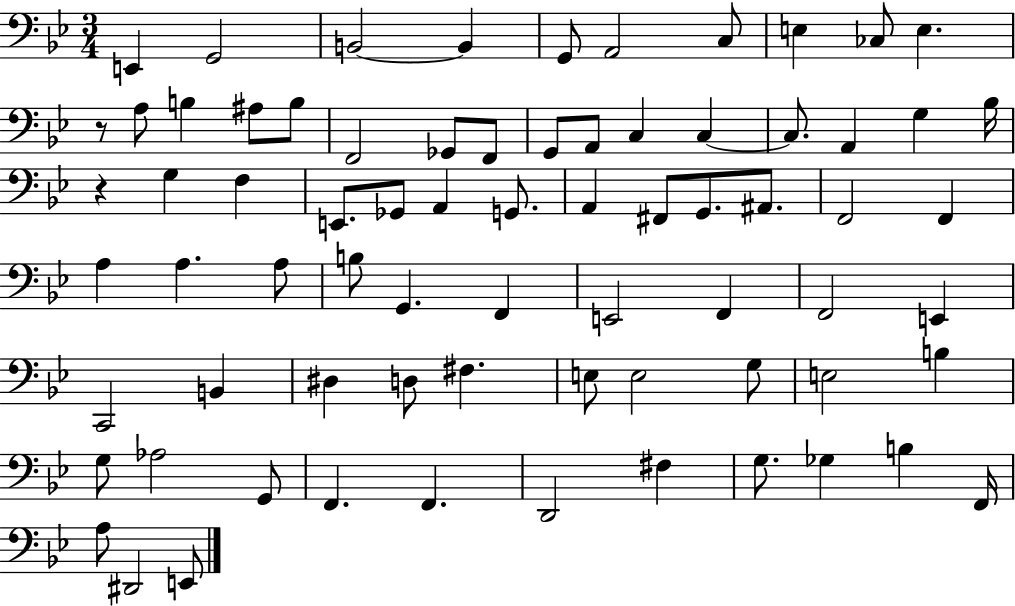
X:1
T:
M:3/4
L:1/8
K:Bb clef=bass
=E,,2 G,,4 | =B,,4- =B,,2 | G,, A,,4 C, | =E,2 _C, =E,3 |
z A, =B,2 ^A, =B, | F,,4 _G,, F,, | G,, A,, C,2 C,2- | C,3/2 A,,2 G,2 B,/2 |
z2 G,2 F,2 | =E,,3/2 _G,, A,,2 =G,,3/2 | A,,2 ^F,, G,,3/2 ^A,,3/2 | F,,4 F,,2 |
A,2 A,3 A, | =B, G,,3 F,,2 | =E,,4 F,,2 | F,,4 =E,,2 |
C,,4 =B,,2 | ^D,2 =D, ^F,3 | =E, =E,4 G, | =E,4 =B,2 |
G, _A,4 G,, | F,,3 F,,3 | D,,4 ^F,2 | G,3/2 _G,2 =B,2 F,,/2 |
A, ^D,,4 =E,, |]